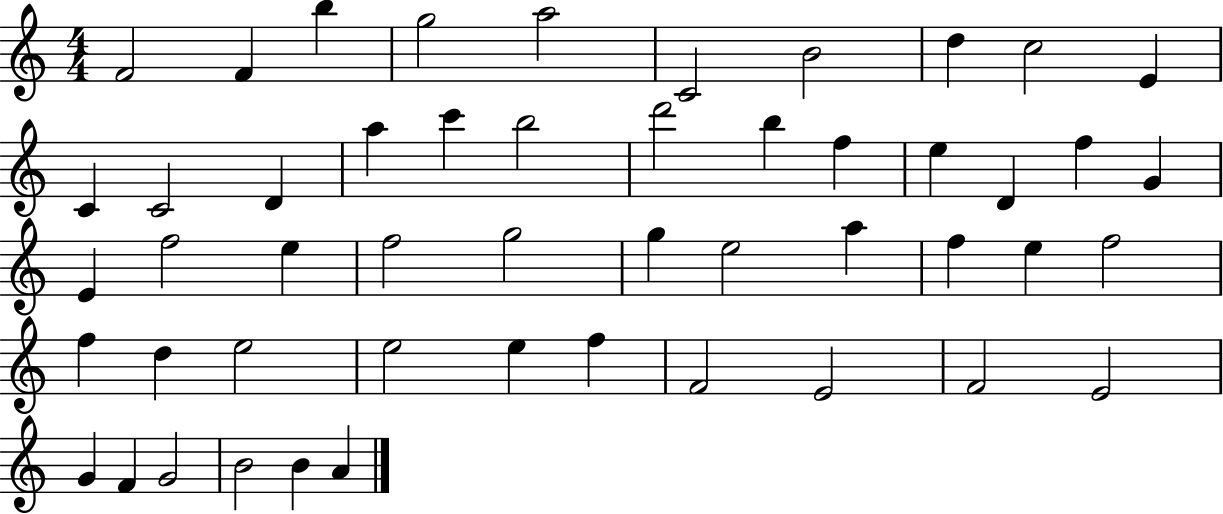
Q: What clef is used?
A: treble